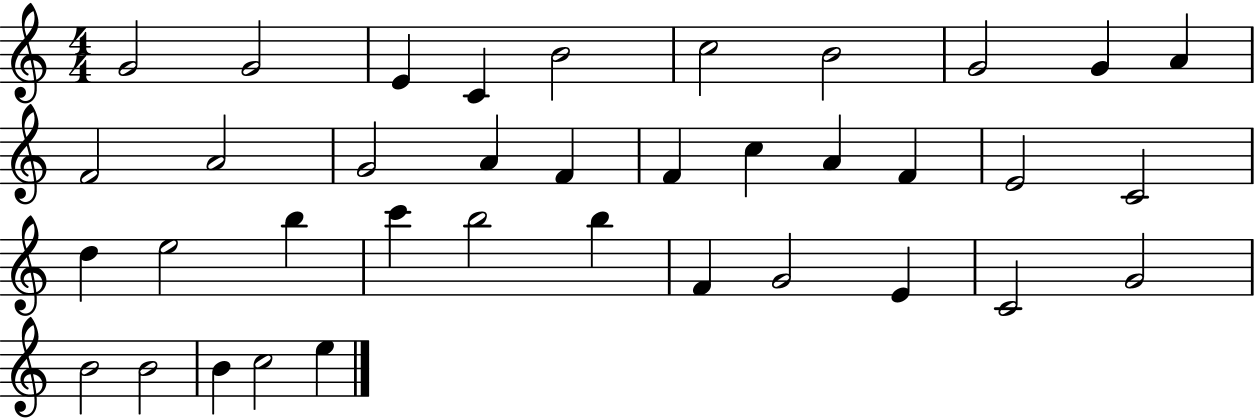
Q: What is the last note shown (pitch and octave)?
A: E5